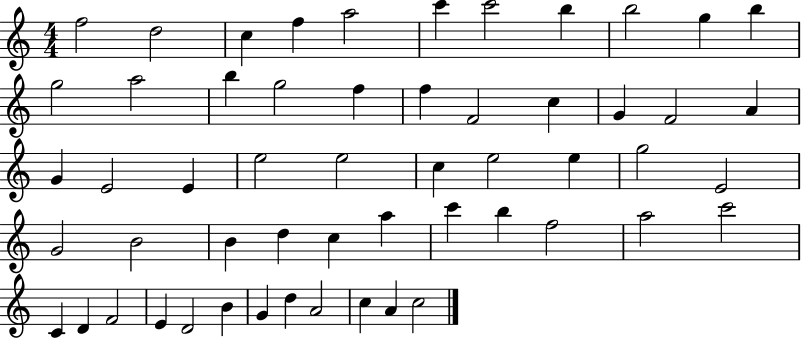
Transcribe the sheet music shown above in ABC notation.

X:1
T:
M:4/4
L:1/8
K:C
f4 d4 | c2 f2 a4 | c'2 c'4 b2 | b4 g2 b2 |
g4 a4 | b2 g4 f2 | f2 F4 c2 | G2 F4 A2 |
G2 E4 E2 | e4 e4 | c2 e4 e2 | g4 E4 |
G4 B4 | B2 d2 c2 a2 | c'2 b2 f4 | a4 c'4 |
C2 D2 F4 | E2 D4 B2 | G2 d2 A4 | c2 A2 c4 |]